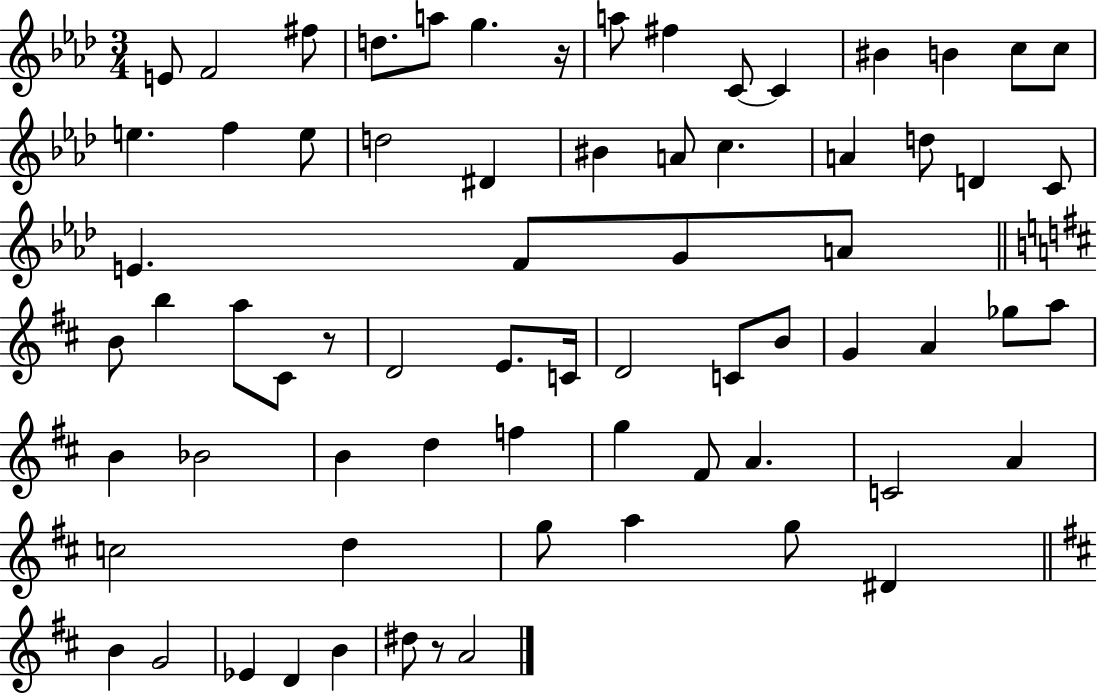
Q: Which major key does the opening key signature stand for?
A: Ab major